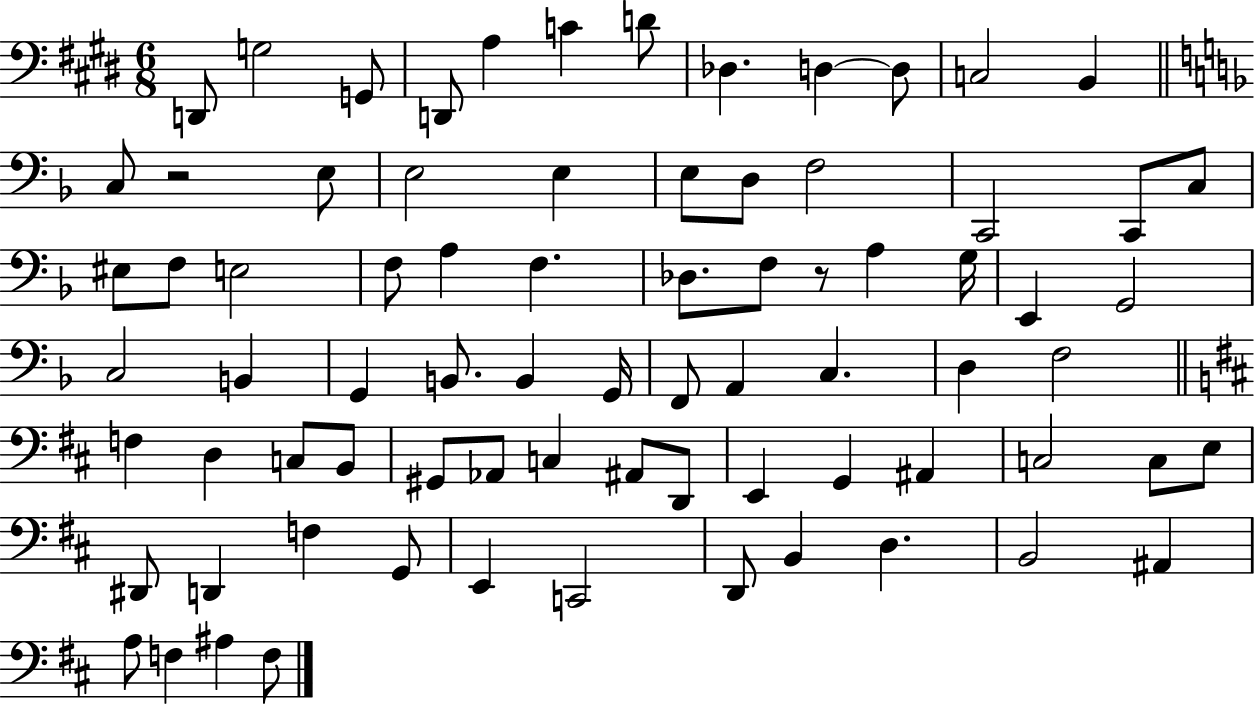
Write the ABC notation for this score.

X:1
T:
M:6/8
L:1/8
K:E clef=bass
=D,, =G,4 =G,, | =D,, A,2 =C2 =D | _D,3 =D,2- =D, | =C,4 B,,2 ||
K:F clef=bass
C, z4 E, | E,4 E,2 | E, D, F,4 | C,,4 C,, C, |
^E, F, =E,4 | F, A,2 F,3 | _D,3/2 F, z A,2 G,/2 | E,,2 G,,4 |
C,4 =B,,2 | G,,2 =B,,3/2 =B,,2 G,,/2 | F,, A,,2 C,3 | D,2 F,4 ||
K:Bm clef=bass
=F,2 D,2 =C, B,, | ^G,, _A,, =C,2 ^A,, D,, | E,,2 G,,2 ^A,,2 | =C,4 =C, E, |
^D,, =D,,2 =F,2 G,, | E,,2 =C,,4 | D,, B,,2 D,3 | B,,4 ^A,,2 |
A, =F,2 ^A,2 =F, |]